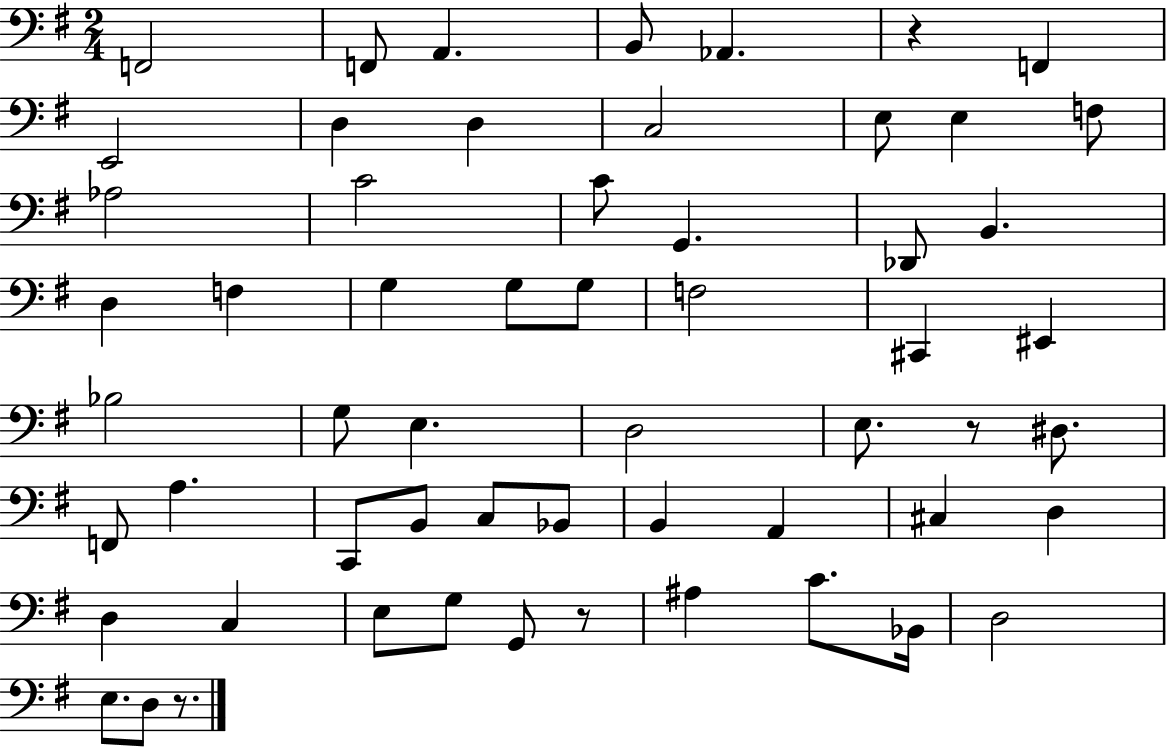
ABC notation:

X:1
T:
M:2/4
L:1/8
K:G clef=bass
=F,,4 | =F,, A,,3 | B,, _A,,3 | z2 =F,,2 |
E,,4 | D,2 D,2 | C,4 | E, E,2 =F, |
_A,4 | C4 | C G,,3 | _D,, B,,3 |
D,2 =F,2 | G,2 G, G, | =F,4 | ^C,,2 ^E,,2 |
_B,4 | G, E,3 | D,4 | E,3/2 z ^D,3/2 |
=F,, A,3 | C,, B,, C, _B,, | B,,2 A,,2 | ^C,2 D,2 |
D,2 C,2 | E, G, G,, z | ^A,2 C3/2 _B,,/2 | D,4 |
E,3/2 D, z3/2 |]